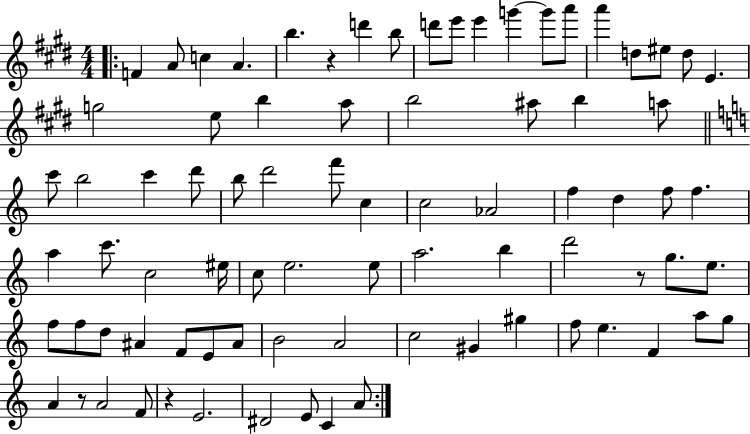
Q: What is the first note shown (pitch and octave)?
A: F4